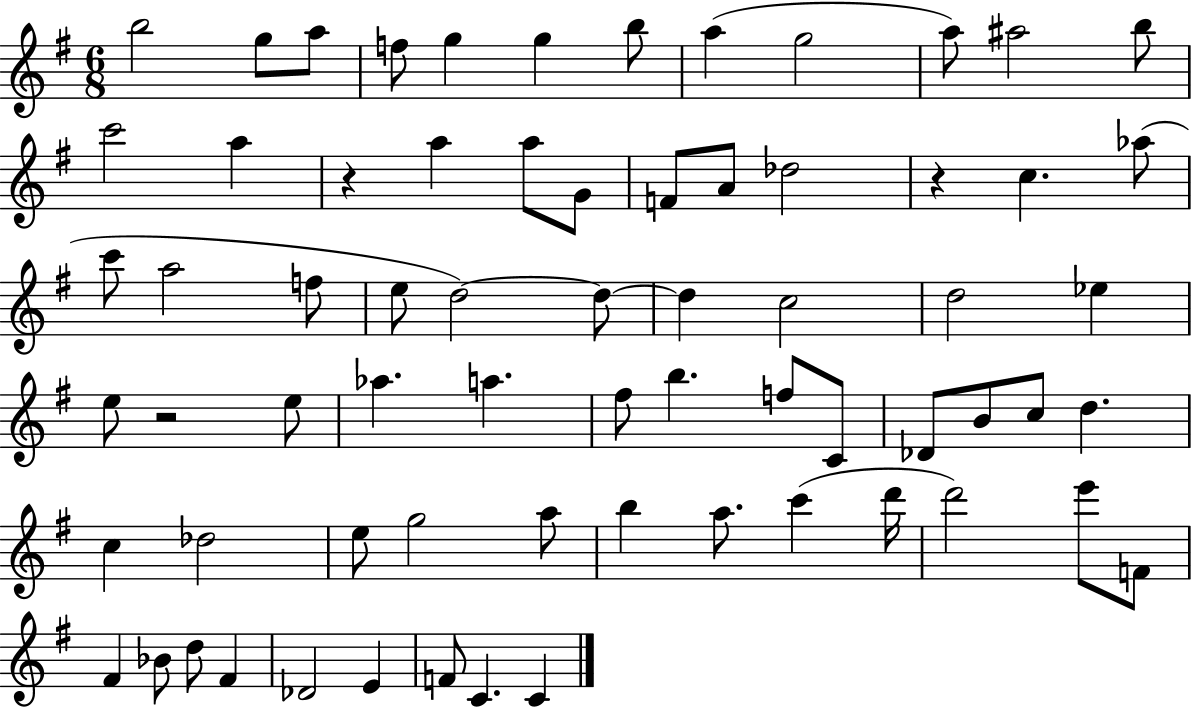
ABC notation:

X:1
T:
M:6/8
L:1/8
K:G
b4 g a | =f g2 g2 b | (a2 g4 | a) ^a4 b |
c'4 a2 | z2 a2 a G | =F A _d4 | z2 c3 (_a |
c' a4 =f | e d4-) d- | d2 c4 | d4 _e2 |
e z4 e | _a3 =a3 | f b3 =f C | _D B c =d3 |
c2 _d4 | e g4 a | b2 a3/2 (c'2 d'/2 | d'4) e' =F |
F2 _B d F2 | _D4 E2 | =F C3 C2 |]